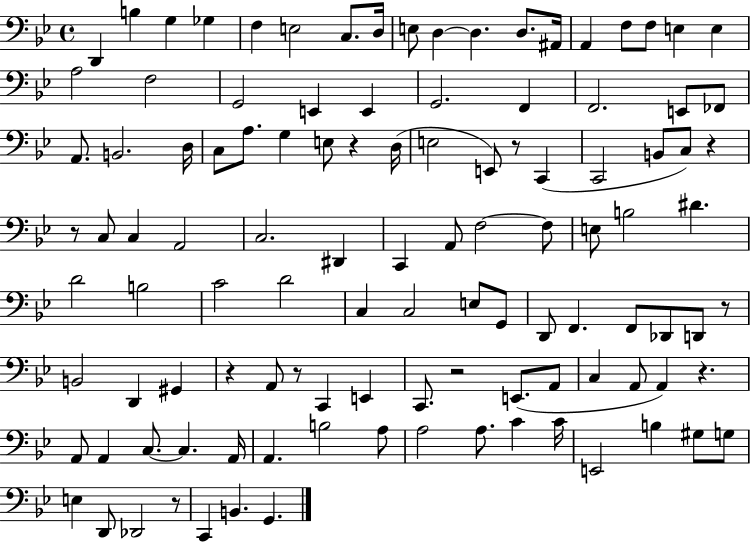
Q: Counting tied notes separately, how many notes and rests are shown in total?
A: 111